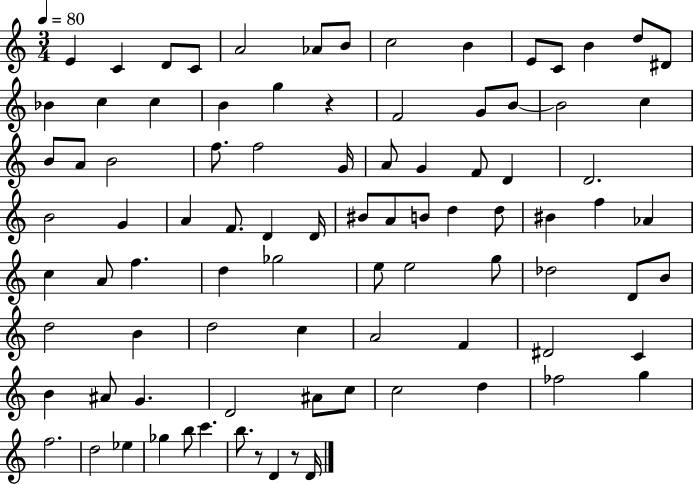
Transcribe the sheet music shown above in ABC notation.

X:1
T:
M:3/4
L:1/8
Q:1/4=80
K:C
E2 C2 D C | A4 _A B | c4 B2 | E C B2 d ^D |
_B2 c2 c2 | B2 g2 z2 | F4 G B- | B4 c2 |
B A B4 | f3/2 f4 G/2 | A G2 F D2 | D6 |
B4 G2 | A2 F3/2 D2 D/2 | ^B A =B d2 d | ^B2 f2 _A2 |
c2 A f3 | d2 _g4 | e e4 g | _d4 =D B |
d4 B2 | d4 c2 | A4 F2 | ^D4 C2 |
B2 ^A G3 | D4 ^A c | c4 d2 | _f4 g2 |
f6 | d4 _e2 | _g2 b c'3 | b3/2 z D2 z D/2 |]